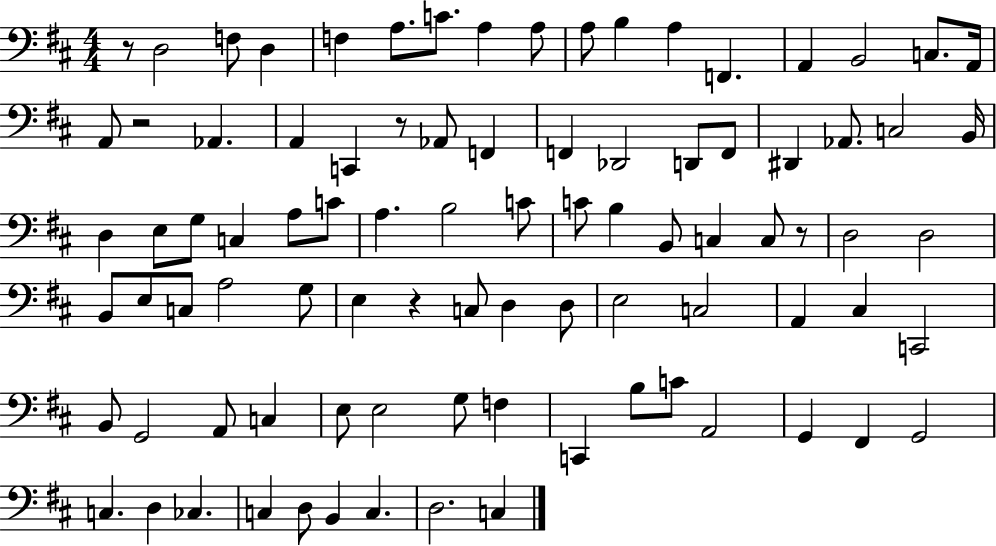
X:1
T:
M:4/4
L:1/8
K:D clef=bass
z D,4 =F, D,2 | =F,2 A,3/2 =C3/2 A,2 A, | A, B,2 A,2 =F,,3 | A,,2 B,,4 =C,3/2 A,,/2 |
A,, z4 _A,,3 | A,,2 =C,,2 z _A,, =F,,2 | =F,,2 _D,,4 =D,, =F,, | ^D,,2 _A,,3/2 =C,4 B,,/2 |
D,2 E, G, =C,2 A, =C | A,3 B,4 =C | =C B,2 B,, =C,2 =C, z | D,4 D,4 |
B,, E, =C, A,4 G, | E,2 z2 =C, D,2 D, | E,4 =C,4 | A,,2 C,2 =C,,4 |
B,, G,,4 A,, =C,2 | E, E,4 G, =F,2 | =C,,2 B, =C A,,4 | G,,2 F,,2 G,,4 |
=C,3 D,2 _C,3 | =C,2 D, B,,2 =C,3 | D,6 =C,2 |]